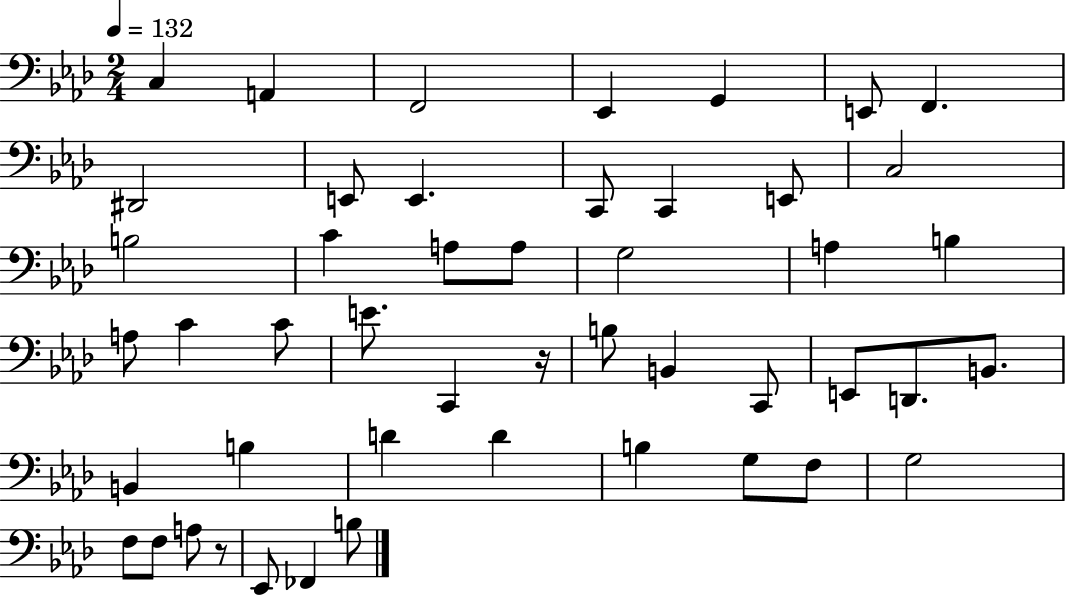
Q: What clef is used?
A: bass